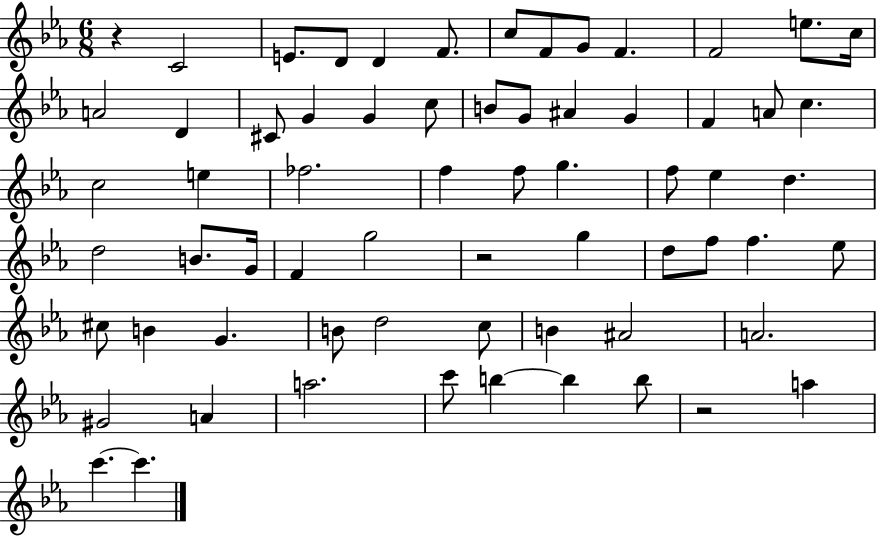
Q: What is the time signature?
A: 6/8